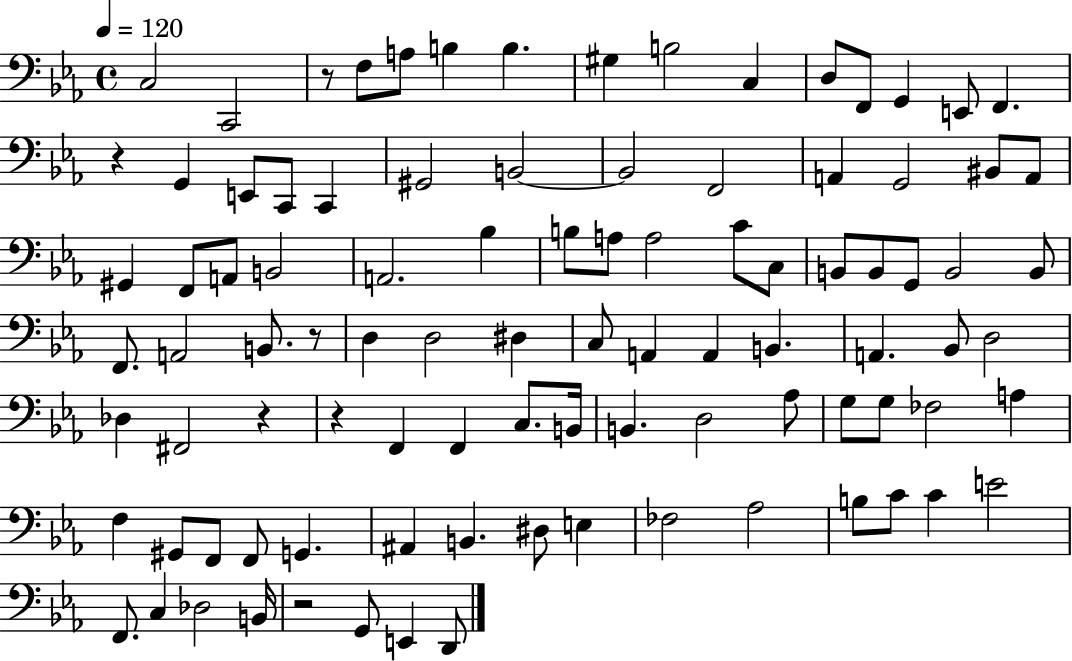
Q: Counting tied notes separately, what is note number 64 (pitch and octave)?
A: Ab3